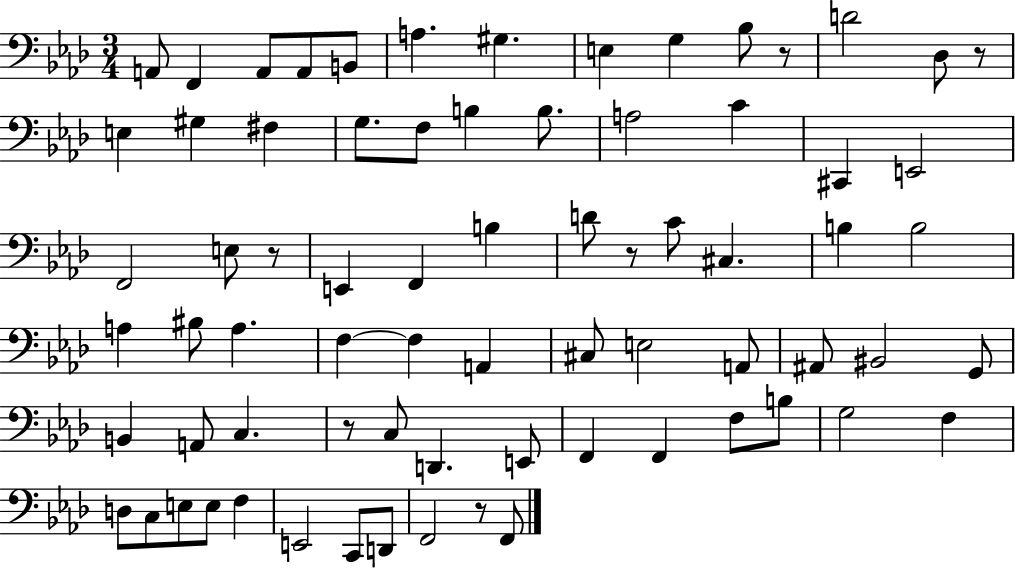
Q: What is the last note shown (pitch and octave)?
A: F2